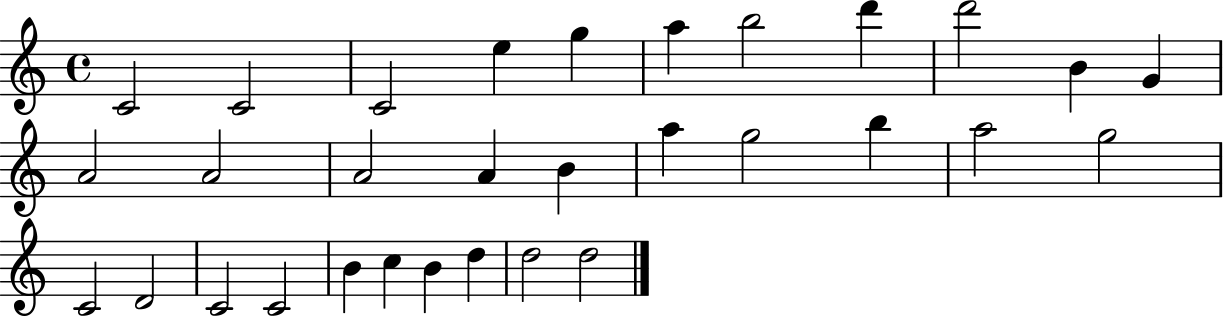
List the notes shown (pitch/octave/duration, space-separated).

C4/h C4/h C4/h E5/q G5/q A5/q B5/h D6/q D6/h B4/q G4/q A4/h A4/h A4/h A4/q B4/q A5/q G5/h B5/q A5/h G5/h C4/h D4/h C4/h C4/h B4/q C5/q B4/q D5/q D5/h D5/h